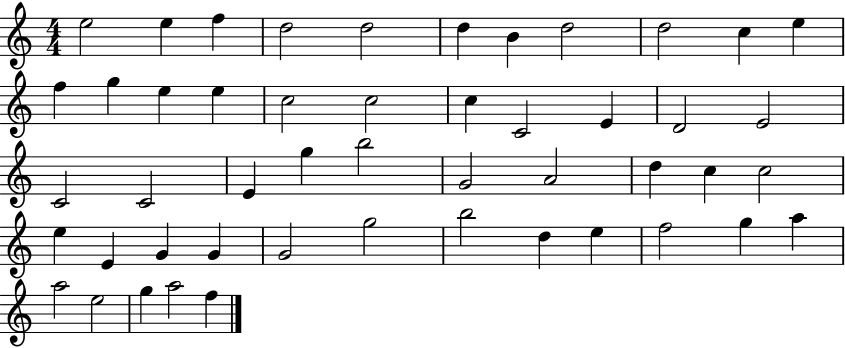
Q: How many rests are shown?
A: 0